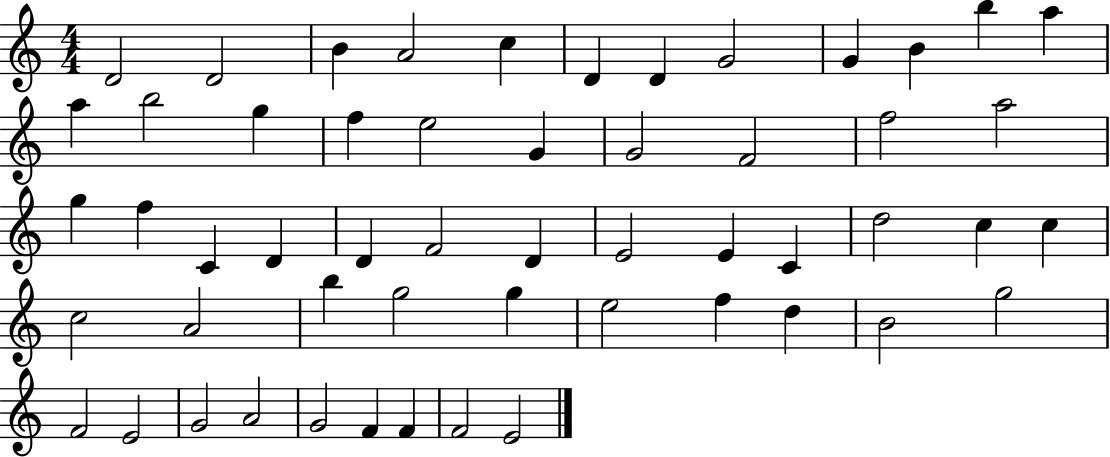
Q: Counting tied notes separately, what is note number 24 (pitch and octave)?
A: F5